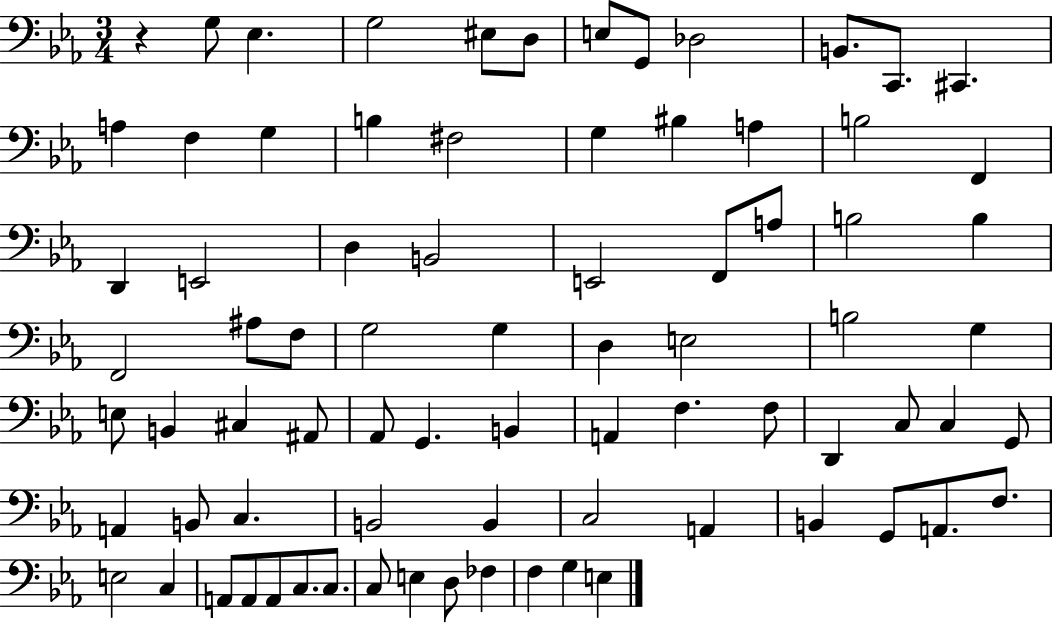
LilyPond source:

{
  \clef bass
  \numericTimeSignature
  \time 3/4
  \key ees \major
  r4 g8 ees4. | g2 eis8 d8 | e8 g,8 des2 | b,8. c,8. cis,4. | \break a4 f4 g4 | b4 fis2 | g4 bis4 a4 | b2 f,4 | \break d,4 e,2 | d4 b,2 | e,2 f,8 a8 | b2 b4 | \break f,2 ais8 f8 | g2 g4 | d4 e2 | b2 g4 | \break e8 b,4 cis4 ais,8 | aes,8 g,4. b,4 | a,4 f4. f8 | d,4 c8 c4 g,8 | \break a,4 b,8 c4. | b,2 b,4 | c2 a,4 | b,4 g,8 a,8. f8. | \break e2 c4 | a,8 a,8 a,8 c8. c8. | c8 e4 d8 fes4 | f4 g4 e4 | \break \bar "|."
}